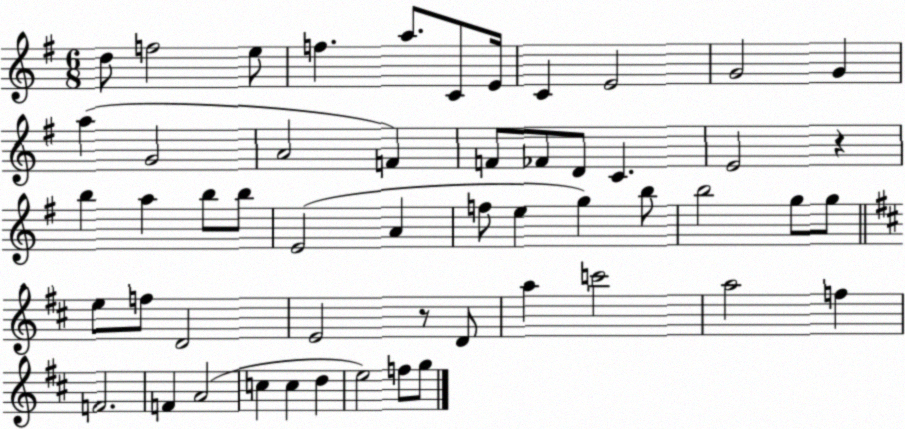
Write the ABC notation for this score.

X:1
T:
M:6/8
L:1/8
K:G
d =f4 e | =f3 a3/2 C E/2 | C2 E4 | G4 G2 |
(a2 G4 | A4 =F2) | =F _F D C3 | E4 z2 |
b2 a2 b b | (E4 A2 | =f e2 g2) b | b4 g g ||
K:D
e =f D4 | E4 z D | a2 =c'4 | a4 =f2 |
=F6 | =F2 (A4 | =c2 =c2 d2 | e4) =f g |]